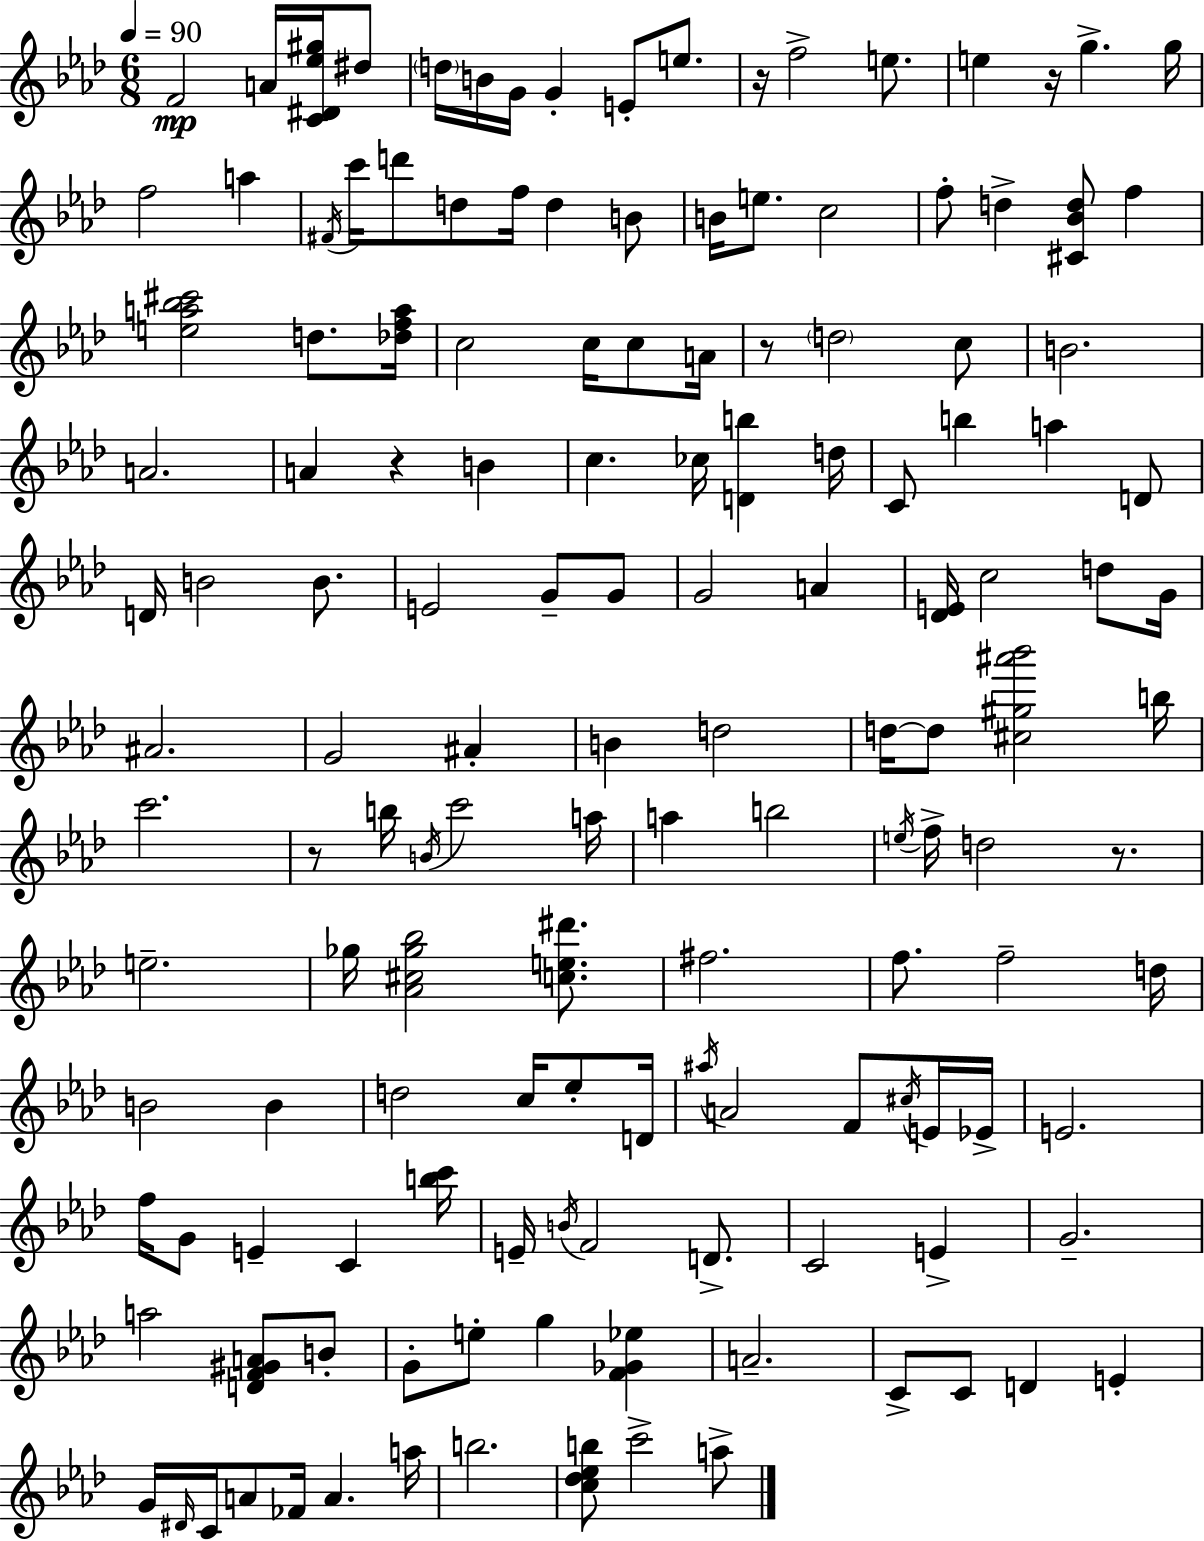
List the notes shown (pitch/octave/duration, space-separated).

F4/h A4/s [C4,D#4,Eb5,G#5]/s D#5/e D5/s B4/s G4/s G4/q E4/e E5/e. R/s F5/h E5/e. E5/q R/s G5/q. G5/s F5/h A5/q {F#4/s} C6/s D6/e D5/e F5/s D5/q B4/e B4/s E5/e. C5/h F5/e D5/q [C#4,Bb4,D5]/e F5/q [E5,A5,Bb5,C#6]/h D5/e. [Db5,F5,A5]/s C5/h C5/s C5/e A4/s R/e D5/h C5/e B4/h. A4/h. A4/q R/q B4/q C5/q. Cb5/s [D4,B5]/q D5/s C4/e B5/q A5/q D4/e D4/s B4/h B4/e. E4/h G4/e G4/e G4/h A4/q [Db4,E4]/s C5/h D5/e G4/s A#4/h. G4/h A#4/q B4/q D5/h D5/s D5/e [C#5,G#5,A#6,Bb6]/h B5/s C6/h. R/e B5/s {B4/s} C6/h A5/s A5/q B5/h {E5/s} F5/s D5/h R/e. E5/h. Gb5/s [Ab4,C#5,Gb5,Bb5]/h [C5,E5,D#6]/e. F#5/h. F5/e. F5/h D5/s B4/h B4/q D5/h C5/s Eb5/e D4/s {A#5/s} A4/h F4/e {C#5/s} E4/s Eb4/s E4/h. F5/s G4/e E4/q C4/q [B5,C6]/s E4/s {B4/s} F4/h D4/e. C4/h E4/q G4/h. A5/h [D4,F4,G#4,A4]/e B4/e G4/e E5/e G5/q [F4,Gb4,Eb5]/q A4/h. C4/e C4/e D4/q E4/q G4/s {D#4/s} C4/s A4/e Fb4/s A4/q. A5/s B5/h. [C5,Db5,Eb5,B5]/e C6/h A5/e